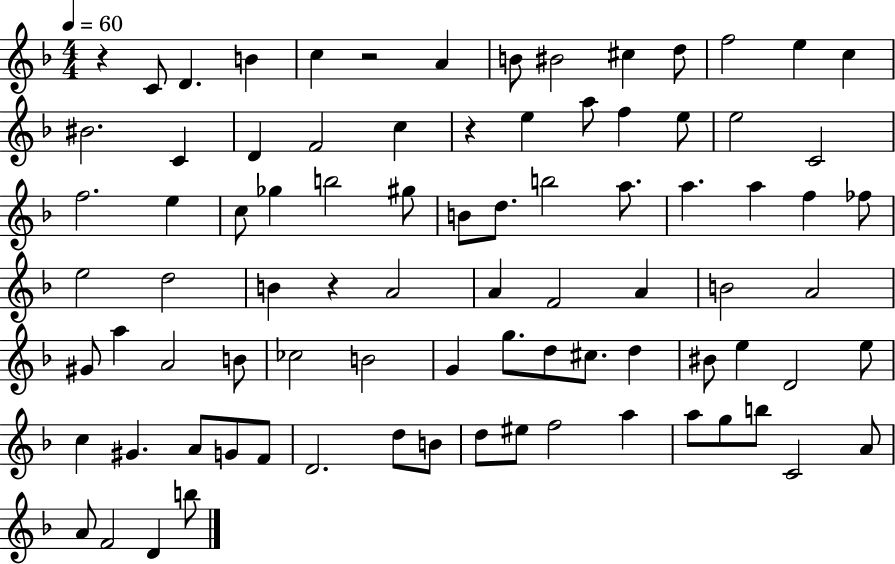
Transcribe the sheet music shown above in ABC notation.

X:1
T:
M:4/4
L:1/8
Q:1/4=60
K:F
z2 C D3 =B2 | c2 z4 A2 | =B ^B4 ^c2 d | f4 e2 c2 |
^B6 C2 | D2 F4 c2 | z2 e2 a f2 e | e4 C4 |
f6 e2 | c _g2 =b4 ^g | =B d3/2 =b4 a3/2 | a3 a2 f2 _f |
e4 d4 | =B2 z2 A4 | A2 F4 A2 | =B4 A4 |
^G a2 A4 =B | _c4 =B4 | G2 g3/2 d ^c3/2 d2 | ^B e2 D4 e |
c2 ^G3 A =G F | D6 d =B | d ^e f4 a2 | a g =b C4 A |
A F4 D2 =b |]